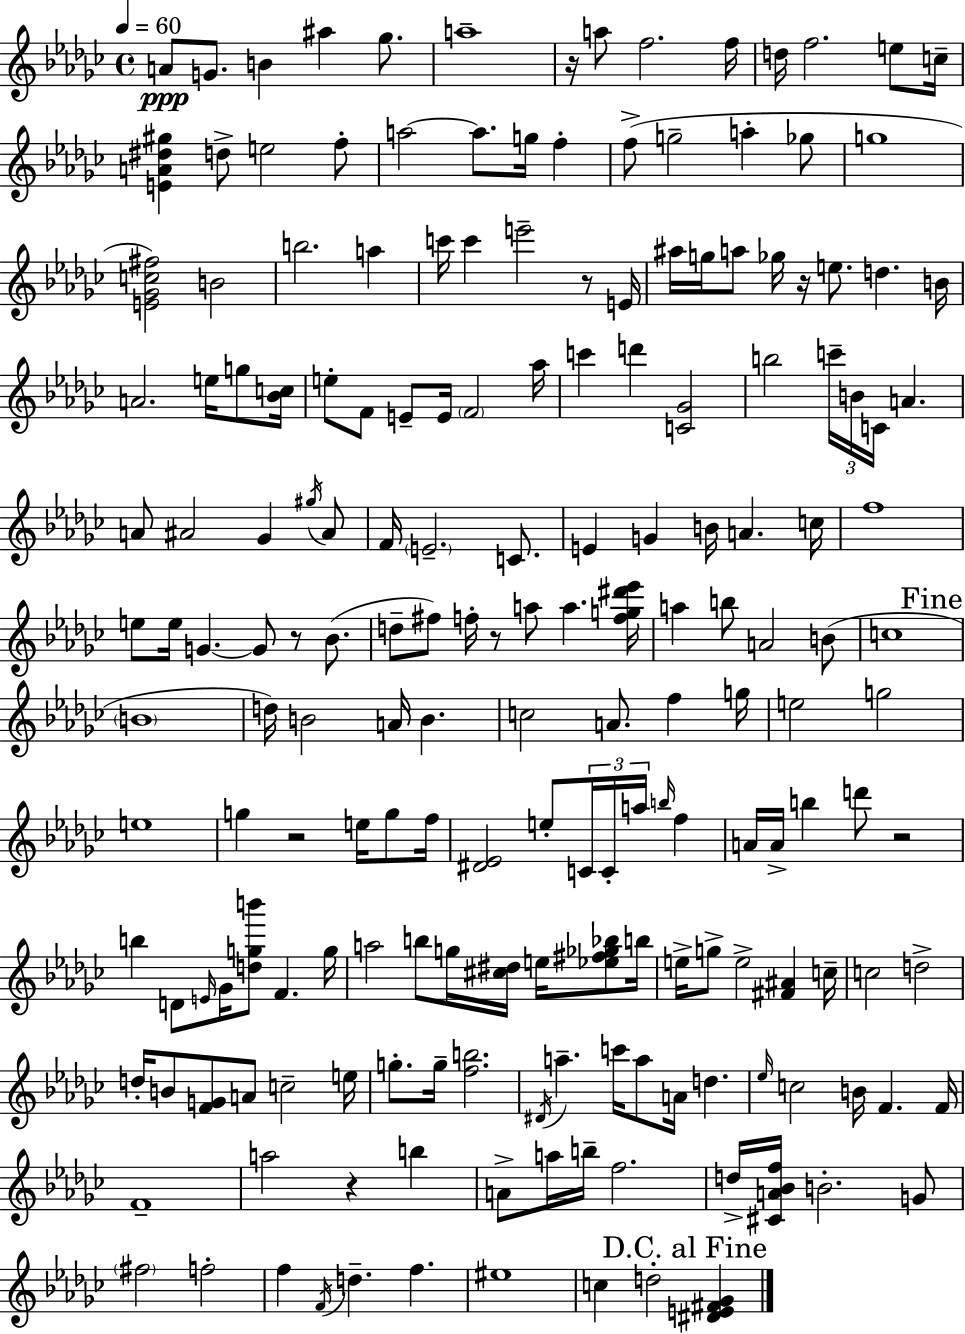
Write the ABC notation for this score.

X:1
T:
M:C
L:1/8
Q:1/4=60
K:Ebm
!ppp!=A =G3/2 =B2 ^a2 _g3/2 | !tenuto!=a8 | z/2 =a f6 f/2 | =d/2 f6 =e !tenuto!=c/2 |
[=E=A^d^g]2 !accent!=d =e4 .f | =a4- =a3/2 =g/2 .f2 | (!accent!f !tenuto!=g4 .=a2 _g | =g8 |
[=EG=c^f]4) =B4 | =b6 =a2 | =c'/2 =c'2 !tenuto!=e'4 z =E/2 | ^a/2 =g/2 =a _g/2 z/2 =e3/2 =d3 =B/2 |
=A6 =e/2 =g [B=c]/2 | .=e F !tenuto!=E =E/2 F4 a/2 | =c'2 =d'2 [=CG]4 | =b4 (3!tenuto!=c'/2 =B/2 =C/2 =A3 |
=A ^A4 G2 {/^g/2} ^A | F/2 !tenuto!=E6 =C3/2 | =E2 =G2 =B/2 =A3 =c/2 | f8 |
=e =e/2 =G3- =G z (B3/2 | !tenuto!=d ^f) .=f/2 z =a =a3 [=f=g^d'e']/2 | =a2 =b =A4 (=B | =c8 "^Fine"|
=B8 | =d/2) =B4 =A/2 =B3 | =c4 =A3/2 f2 =g/2 | =e4 =g4 |
=e8 | =g2 z4 =e/2 =g f/2 | [^DE]4 .=e (3=C/2 .=C/2 =a/2 {=b/2} f2 | =A/2 !accent!=A/2 =b2 =d' z4 |
=b2 =D {=E/2} G/2 [=d=g=b'] F3 =g/2 | =a4 =b =g/2 [^c^d]/2 =e/2 [_e^f_g_b] =b/2 | !accent!=e/2 !accent!=g !accent!=e4 [^F^A]2 !tenuto!=c/2 | =c4 !accent!=d4 |
.=d/2 =B [F=G] =A !tenuto!=c4 =e/2 | .=g3/2 !tenuto!=g/2 [f=b]6 | {/^D/2} !tenuto!=a3 =c'/2 =a =A/2 =d3 | {e/2} =c4 =B/2 F3 F/2 |
!tenuto!F8 | =a4 z2 =b2 | !accent!=A =a/2 !tenuto!=b/2 f6 | !accent!=d/2 [^C=ABf]/2 .=B6 =G |
^f4 .=f4 | f2 {/F/2} !tenuto!=d3 f3 | ^e8 | =c2 .=d4 [^D=E^FG]2 "^D.C. al Fine"|]